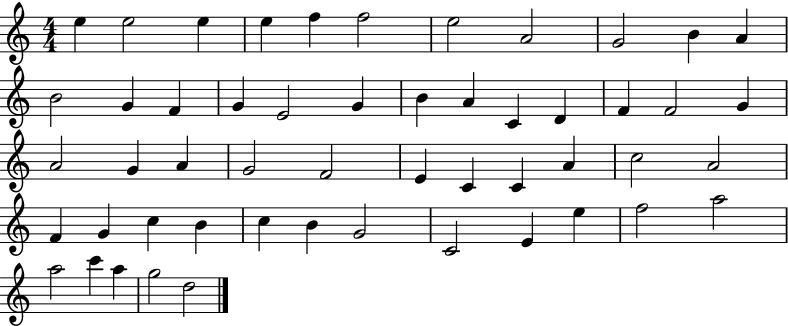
X:1
T:
M:4/4
L:1/8
K:C
e2 e4 e2 | e2 f2 f4 | e4 A4 | G4 B2 A2 |
B4 G2 F2 | G2 E4 G2 | B2 A2 C2 D2 | F2 F4 G2 |
A4 G2 A2 | G4 F4 | E2 C2 C2 A2 | c4 A4 |
F2 G2 c2 B2 | c2 B2 G4 | C4 E2 e2 | f4 a4 |
a4 c'2 a2 | g4 d4 |]